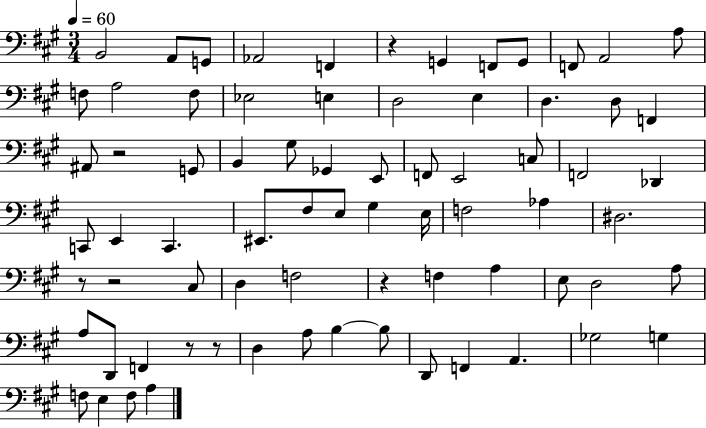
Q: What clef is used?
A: bass